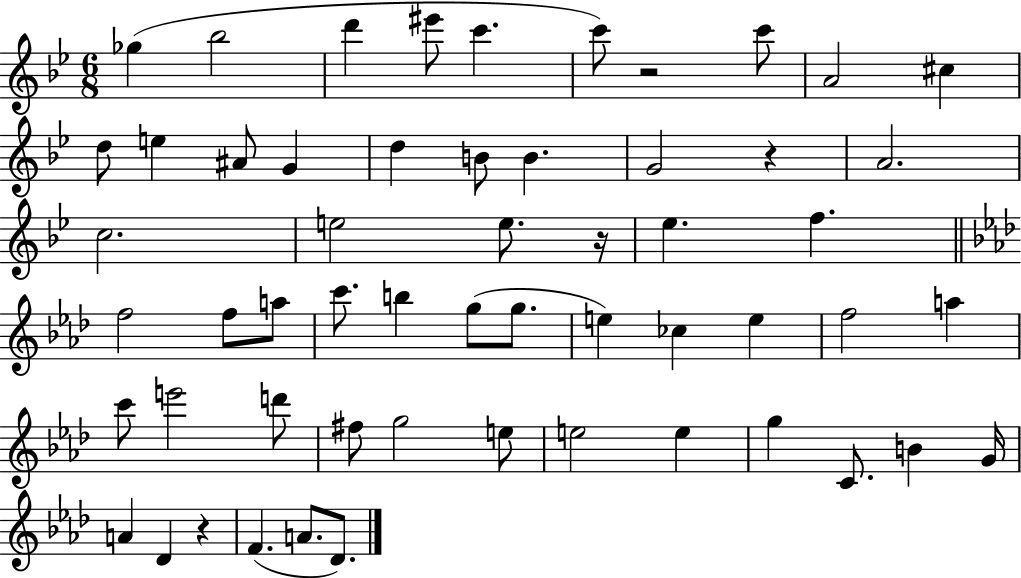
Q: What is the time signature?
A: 6/8